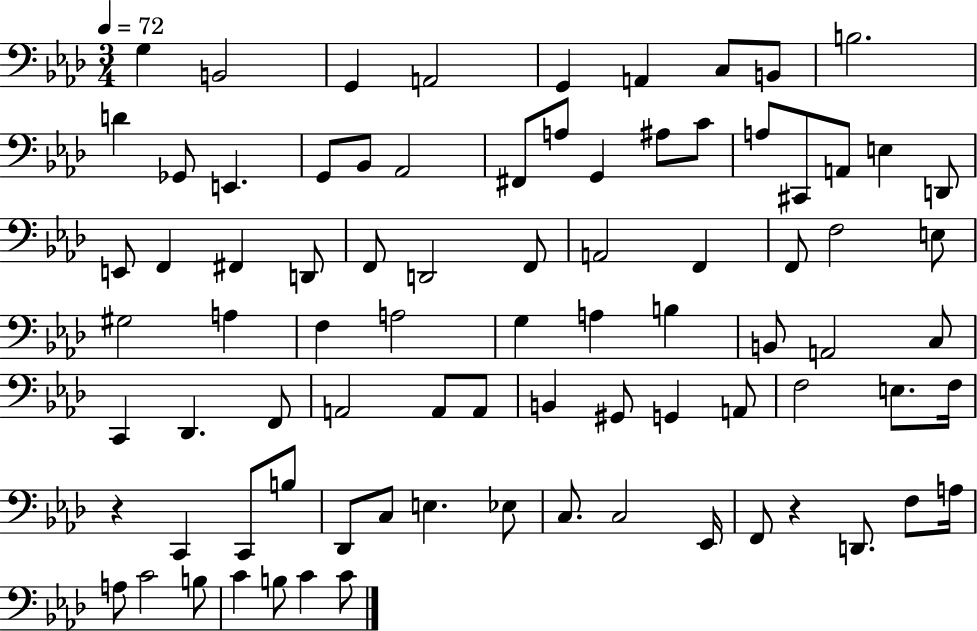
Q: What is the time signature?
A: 3/4